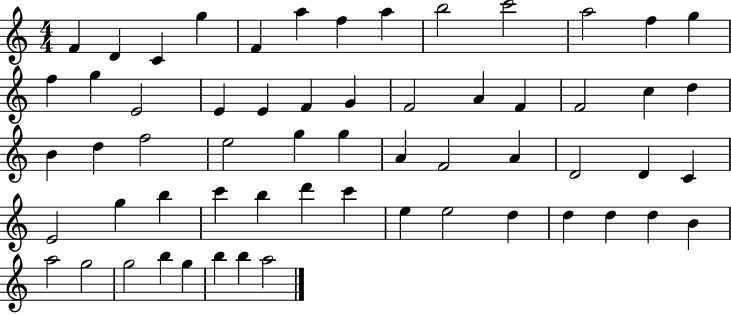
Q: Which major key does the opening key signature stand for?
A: C major